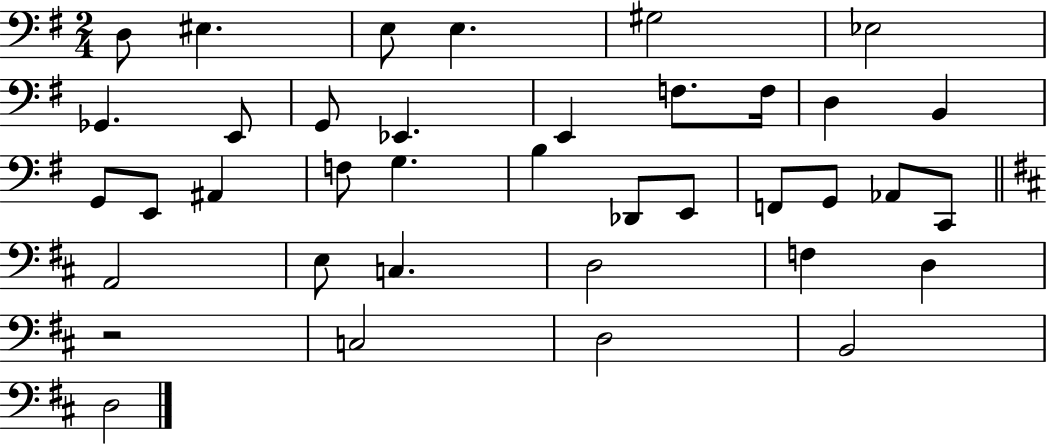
X:1
T:
M:2/4
L:1/8
K:G clef=bass
D, ^E,3 | E, E,3 | ^G,4 | _E,4 |
_G,,3 E,, | G,, _E,,3 | E,,2 =F,3/2 =F,/2 | D,2 B,,2 |
G,, E,, ^A,,2 | =F, G,3 | B,2 _D,, E,, | =F,, G,, _A,, C,, ||
K:D clef=bass
A,,4 | E, =C,3 | D,4 | =F,2 D,2 |
z4 | =C,4 | D,4 | B,,4 |
D,4 |]